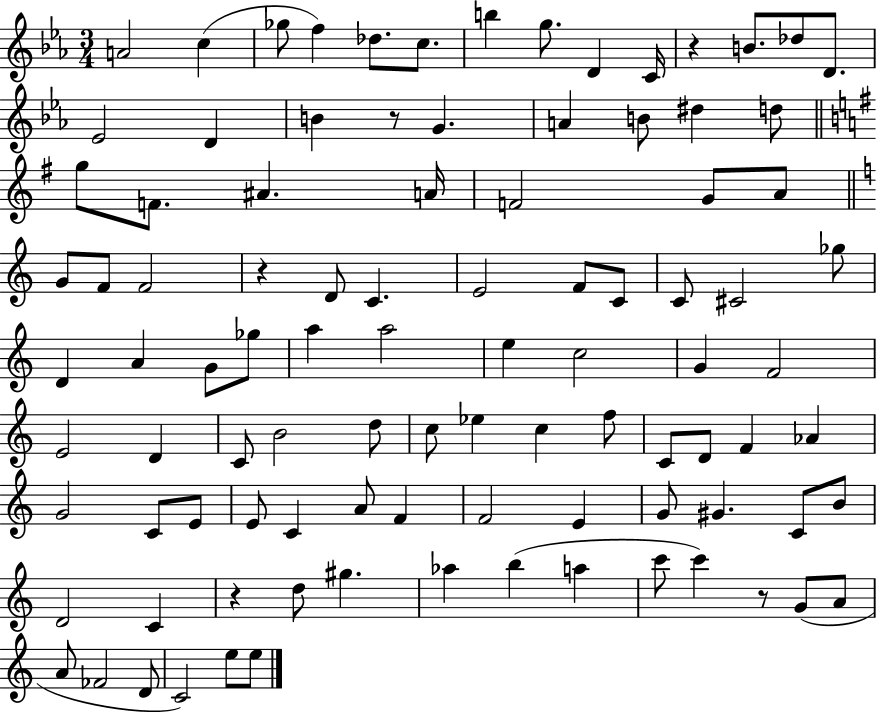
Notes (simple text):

A4/h C5/q Gb5/e F5/q Db5/e. C5/e. B5/q G5/e. D4/q C4/s R/q B4/e. Db5/e D4/e. Eb4/h D4/q B4/q R/e G4/q. A4/q B4/e D#5/q D5/e G5/e F4/e. A#4/q. A4/s F4/h G4/e A4/e G4/e F4/e F4/h R/q D4/e C4/q. E4/h F4/e C4/e C4/e C#4/h Gb5/e D4/q A4/q G4/e Gb5/e A5/q A5/h E5/q C5/h G4/q F4/h E4/h D4/q C4/e B4/h D5/e C5/e Eb5/q C5/q F5/e C4/e D4/e F4/q Ab4/q G4/h C4/e E4/e E4/e C4/q A4/e F4/q F4/h E4/q G4/e G#4/q. C4/e B4/e D4/h C4/q R/q D5/e G#5/q. Ab5/q B5/q A5/q C6/e C6/q R/e G4/e A4/e A4/e Fb4/h D4/e C4/h E5/e E5/e